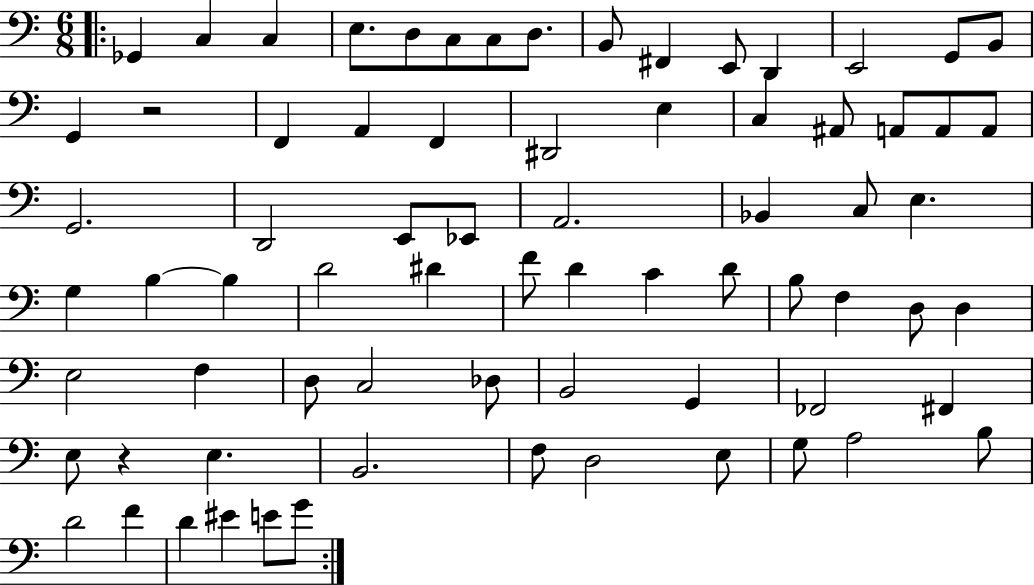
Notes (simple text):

Gb2/q C3/q C3/q E3/e. D3/e C3/e C3/e D3/e. B2/e F#2/q E2/e D2/q E2/h G2/e B2/e G2/q R/h F2/q A2/q F2/q D#2/h E3/q C3/q A#2/e A2/e A2/e A2/e G2/h. D2/h E2/e Eb2/e A2/h. Bb2/q C3/e E3/q. G3/q B3/q B3/q D4/h D#4/q F4/e D4/q C4/q D4/e B3/e F3/q D3/e D3/q E3/h F3/q D3/e C3/h Db3/e B2/h G2/q Fb2/h F#2/q E3/e R/q E3/q. B2/h. F3/e D3/h E3/e G3/e A3/h B3/e D4/h F4/q D4/q E#4/q E4/e G4/e